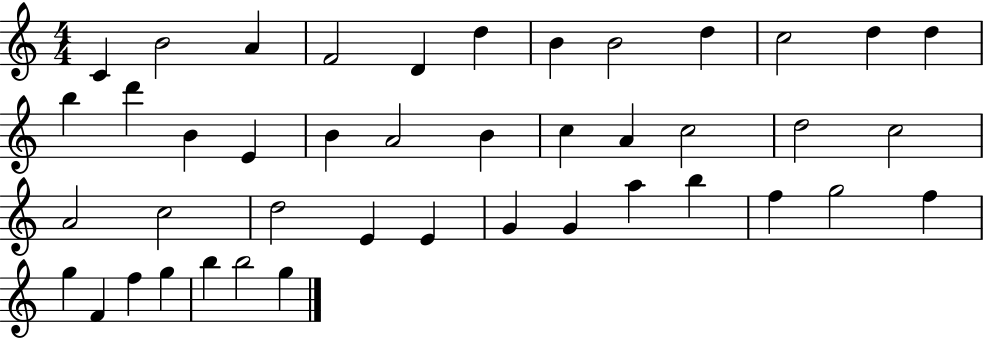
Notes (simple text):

C4/q B4/h A4/q F4/h D4/q D5/q B4/q B4/h D5/q C5/h D5/q D5/q B5/q D6/q B4/q E4/q B4/q A4/h B4/q C5/q A4/q C5/h D5/h C5/h A4/h C5/h D5/h E4/q E4/q G4/q G4/q A5/q B5/q F5/q G5/h F5/q G5/q F4/q F5/q G5/q B5/q B5/h G5/q